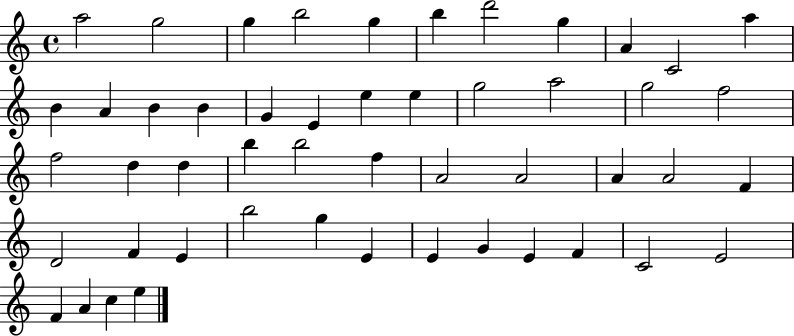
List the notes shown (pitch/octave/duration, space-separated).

A5/h G5/h G5/q B5/h G5/q B5/q D6/h G5/q A4/q C4/h A5/q B4/q A4/q B4/q B4/q G4/q E4/q E5/q E5/q G5/h A5/h G5/h F5/h F5/h D5/q D5/q B5/q B5/h F5/q A4/h A4/h A4/q A4/h F4/q D4/h F4/q E4/q B5/h G5/q E4/q E4/q G4/q E4/q F4/q C4/h E4/h F4/q A4/q C5/q E5/q